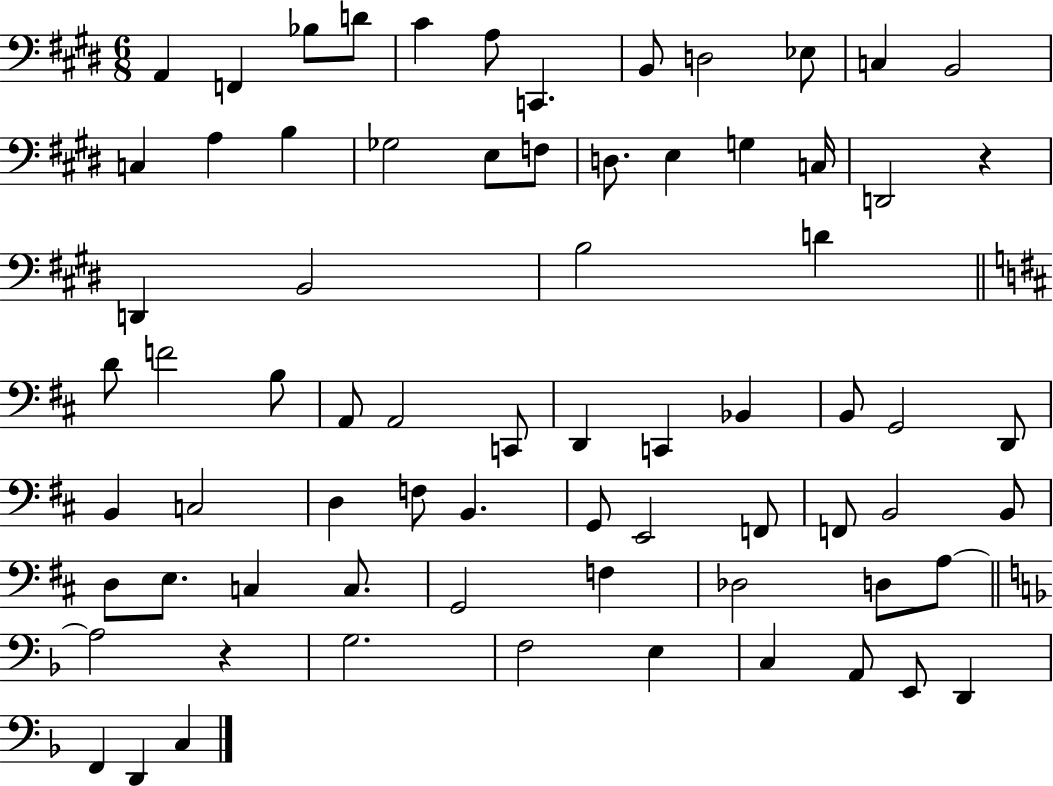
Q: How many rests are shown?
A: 2